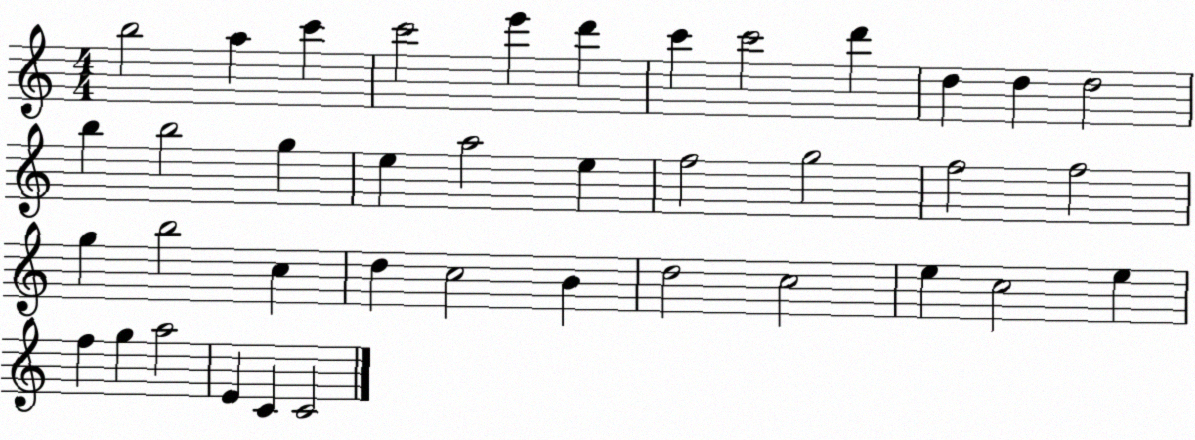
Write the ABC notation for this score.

X:1
T:
M:4/4
L:1/8
K:C
b4 a2 c'2 | c'4 e'2 d'2 | c'2 c'4 d'2 | d2 d2 d4 |
b2 b4 g2 | e2 a4 e2 | f4 g4 | f4 f4 |
g2 b4 c2 | d2 c4 B2 | d4 c4 | e2 c4 e2 |
f2 g2 a4 | E2 C2 C4 |]